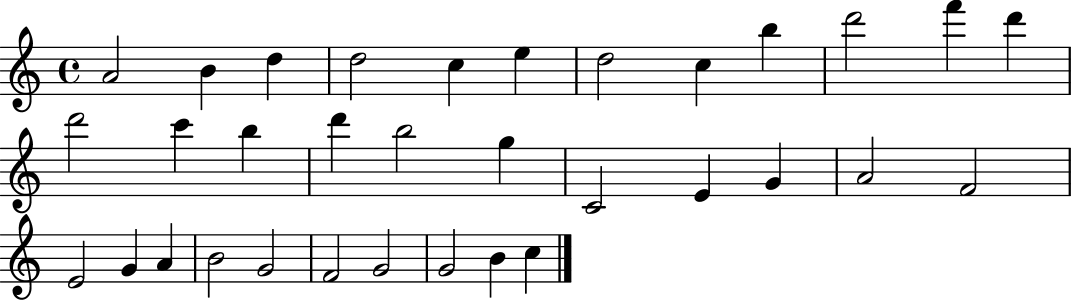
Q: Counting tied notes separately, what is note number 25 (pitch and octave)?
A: G4